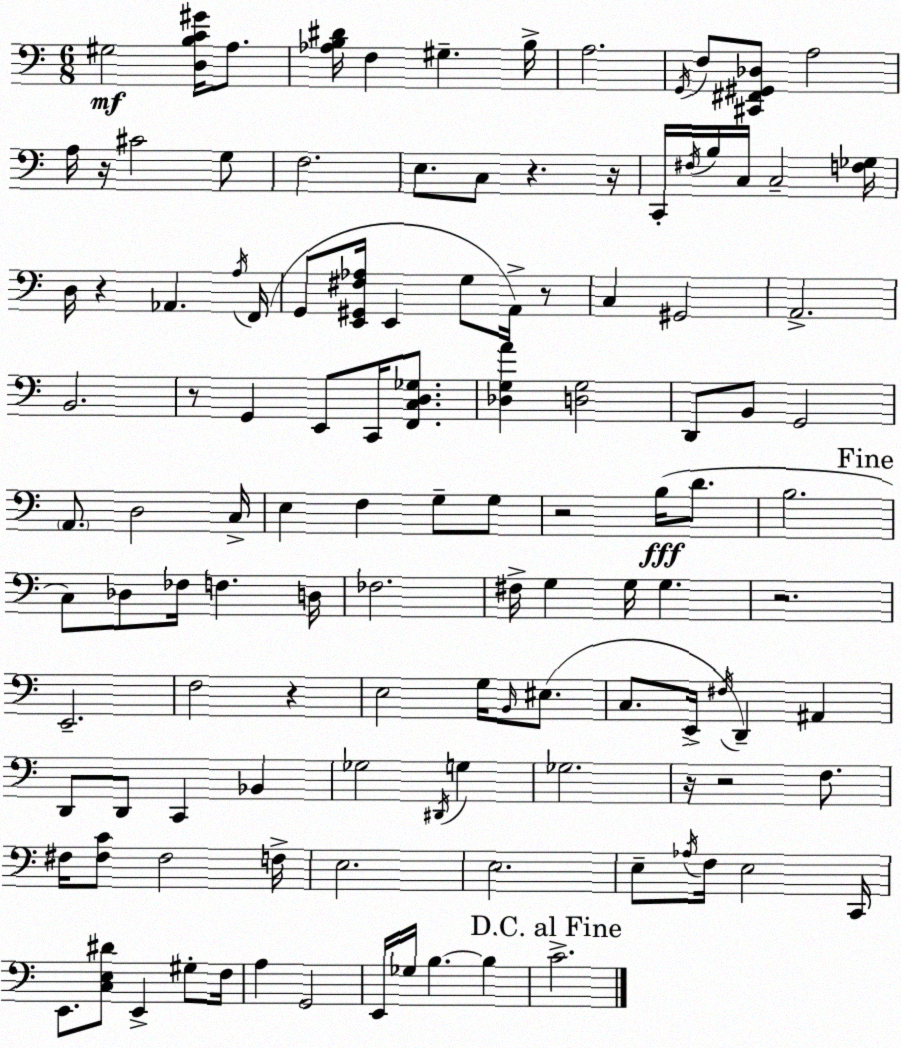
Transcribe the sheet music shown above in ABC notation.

X:1
T:
M:6/8
L:1/8
K:C clef=bass
!mf!^G,4 [D,B,C^G]/2 A,3/2 | [_A,B,^D]/2 F,2 !tenuto!^G,3 !accent!B,/2 | A,6 | {/G,,/2} F, [^C,,^F,,^G,,_D,] A,4 |
A,/2 z/2 ^C4 G, | F,6 | E,3/2 C, z3 z/2 | .C,,/2 {/^F,/2} B,/2 C,/2 !tenuto!C,4 [=F,_G,]/2 |
D,/2 z2 _A,,3 {/=A,/2} (F,,/2 | G,, [E,,^G,,^F,_A,]/2 E,,2 =G, !accent!=A,,/2) z | C,2 ^G,,4 | !accent!A,,6 |
B,,6 | z G,,2 E,, C,,/2 [F,,C,D,_G,]3/2 | [_D,G,A]2 [=D,G,]4 | D,, B,, G,,4 |
A,,3/2 D,4 !accent!C,/2 | E,2 F,2 !tenuto!G, G, | z4 (!fff!B,/2 D3/2 | B,6 "^Fine"|
C,) _D, _F,/2 =F,3 =D,/2 | _F,6 | !accent!^F,/2 G,2 G,/2 G,3 | z6 |
!tenuto!E,,6 | F,4 z2 | E,4 G,/2 {B,,/2} (^E,3/2 | C,3/2 !accent!E,,/2 {/^F,/2} !tenuto!D,,2) ^A,,2 |
D,, D,, C,,2 _B,,2 | _G,4 {/^D,,/2} =G,2 | _G,6 | z/2 z4 F,3/2 |
^F,/2 [^F,C] ^F,4 !accent!=F,/2 | E,6 | E,6 | !tenuto!E, {/_A,/2} F,/2 E,4 C,,/2 |
E,,3/2 [C,E,^D] !accent!E,,2 .^G, F,/2 | A,2 G,,4 | E,,/2 _G,/2 B,3- B,2 | !accent!C6 "^D.C. al Fine"|]